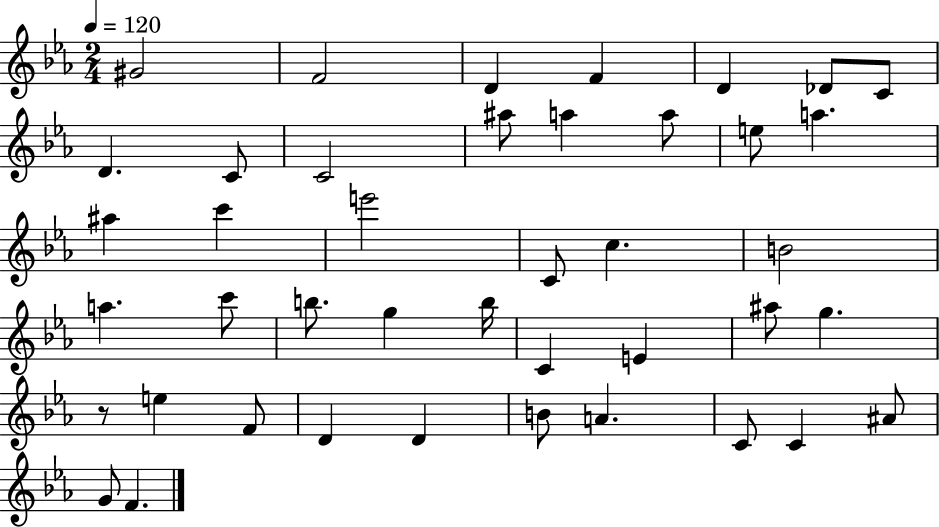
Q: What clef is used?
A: treble